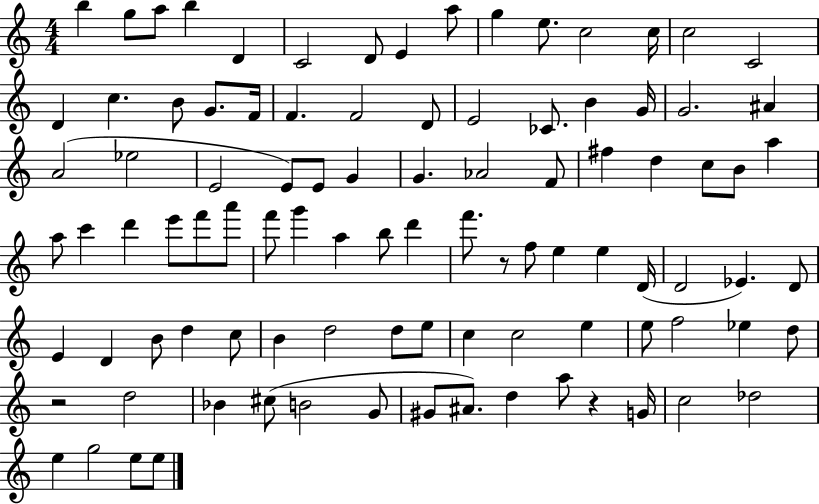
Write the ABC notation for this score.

X:1
T:
M:4/4
L:1/8
K:C
b2 g a b2 D2 | C4 D E2 a | g2 e3/2 c4 c/2 | c4 C4 |
D2 c3 B G3/2 F/2 | F3 F4 D | E4 _C3/2 B2 G/2 | G6 ^A2 |
(A4 _e4 | E4 E) E G2 | G3 _A4 F | ^f2 d2 c B a2 |
a c'2 d'2 e' f' a' | f' g'2 a2 b d'2 | f'3/2 z f e2 e2 (D/2 | D4 _E3) D |
E2 D2 B d2 c | B2 d4 d e | c2 c4 e2 | e f4 _e2 d |
z4 d4 | _B2 (^c =B4 G | ^G ^A3/2) d2 =a z2 =G/2 | c4 _d4 |
e2 g4 e e |]